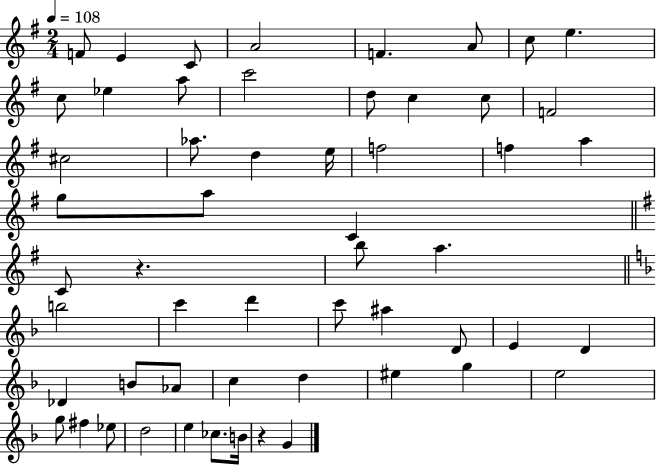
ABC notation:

X:1
T:
M:2/4
L:1/8
Q:1/4=108
K:G
=F E2 C | A4 | =F3 A | c e3 |
c _e2 a | c'4 | d c2 c | =F4 |
^c4 | _a3/2 d2 e/2 | =f4 | =f2 a2 |
g a C2 ||
K:Em
C z3 | b a3 ||
K:F
=b4 | c'2 d'2 | c' ^a2 D | E2 D2 |
_D2 =B _A | c2 d2 | ^e2 g2 | e4 |
g ^f2 _e | d4 | e2 _c3/2 =B/2 | z2 G2 |]